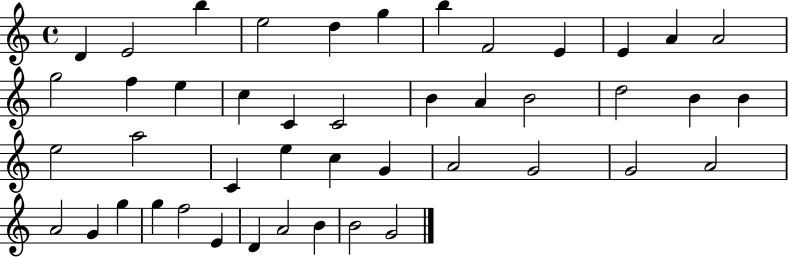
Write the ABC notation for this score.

X:1
T:
M:C
L:1/8
K:C
D2 E4 b2 | e4 d2 g2 | b2 F4 E2 | E2 A2 A4 |
g4 f2 e2 | c2 C2 C4 | B2 A2 B4 | d4 B2 B2 |
e4 a4 | C2 e2 c2 G2 | A4 G4 | G4 A4 |
A4 G2 g2 | g2 f4 E2 | D2 A4 B2 | B4 G4 |]